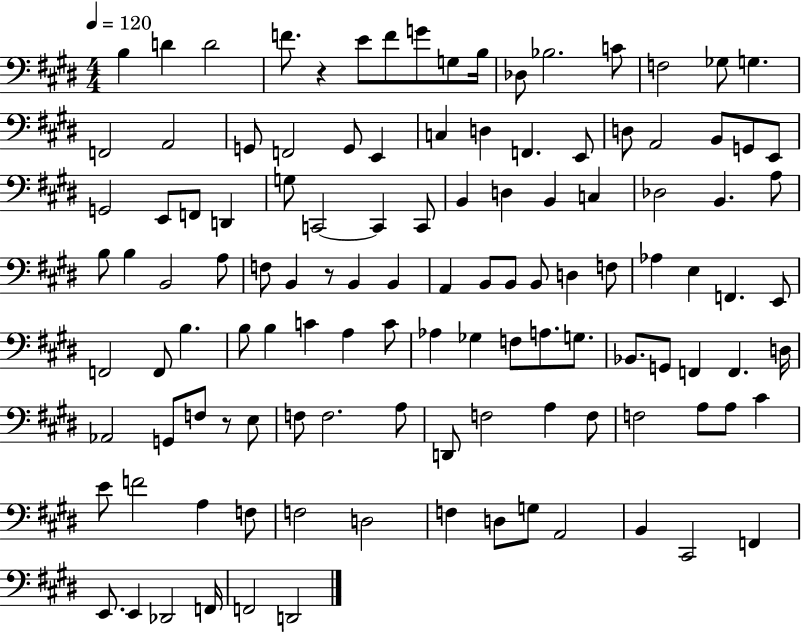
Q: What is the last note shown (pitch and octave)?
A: D2